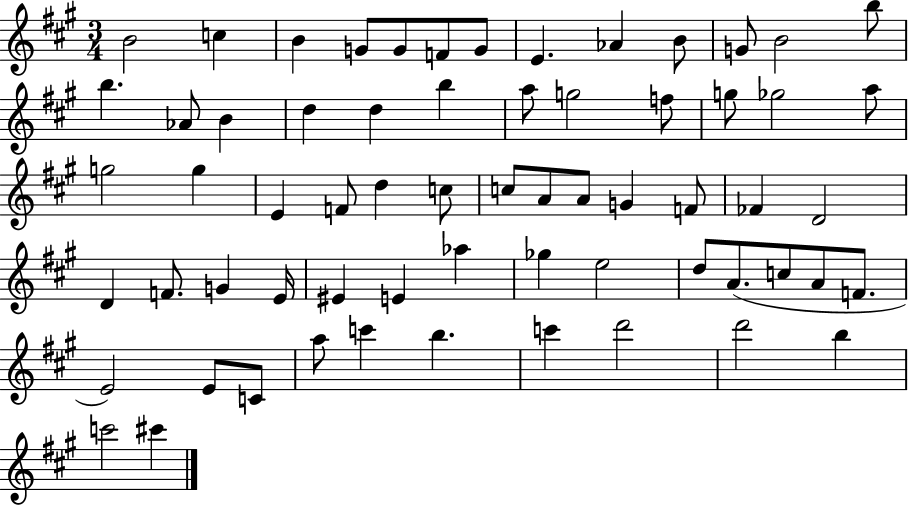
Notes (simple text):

B4/h C5/q B4/q G4/e G4/e F4/e G4/e E4/q. Ab4/q B4/e G4/e B4/h B5/e B5/q. Ab4/e B4/q D5/q D5/q B5/q A5/e G5/h F5/e G5/e Gb5/h A5/e G5/h G5/q E4/q F4/e D5/q C5/e C5/e A4/e A4/e G4/q F4/e Fb4/q D4/h D4/q F4/e. G4/q E4/s E#4/q E4/q Ab5/q Gb5/q E5/h D5/e A4/e. C5/e A4/e F4/e. E4/h E4/e C4/e A5/e C6/q B5/q. C6/q D6/h D6/h B5/q C6/h C#6/q